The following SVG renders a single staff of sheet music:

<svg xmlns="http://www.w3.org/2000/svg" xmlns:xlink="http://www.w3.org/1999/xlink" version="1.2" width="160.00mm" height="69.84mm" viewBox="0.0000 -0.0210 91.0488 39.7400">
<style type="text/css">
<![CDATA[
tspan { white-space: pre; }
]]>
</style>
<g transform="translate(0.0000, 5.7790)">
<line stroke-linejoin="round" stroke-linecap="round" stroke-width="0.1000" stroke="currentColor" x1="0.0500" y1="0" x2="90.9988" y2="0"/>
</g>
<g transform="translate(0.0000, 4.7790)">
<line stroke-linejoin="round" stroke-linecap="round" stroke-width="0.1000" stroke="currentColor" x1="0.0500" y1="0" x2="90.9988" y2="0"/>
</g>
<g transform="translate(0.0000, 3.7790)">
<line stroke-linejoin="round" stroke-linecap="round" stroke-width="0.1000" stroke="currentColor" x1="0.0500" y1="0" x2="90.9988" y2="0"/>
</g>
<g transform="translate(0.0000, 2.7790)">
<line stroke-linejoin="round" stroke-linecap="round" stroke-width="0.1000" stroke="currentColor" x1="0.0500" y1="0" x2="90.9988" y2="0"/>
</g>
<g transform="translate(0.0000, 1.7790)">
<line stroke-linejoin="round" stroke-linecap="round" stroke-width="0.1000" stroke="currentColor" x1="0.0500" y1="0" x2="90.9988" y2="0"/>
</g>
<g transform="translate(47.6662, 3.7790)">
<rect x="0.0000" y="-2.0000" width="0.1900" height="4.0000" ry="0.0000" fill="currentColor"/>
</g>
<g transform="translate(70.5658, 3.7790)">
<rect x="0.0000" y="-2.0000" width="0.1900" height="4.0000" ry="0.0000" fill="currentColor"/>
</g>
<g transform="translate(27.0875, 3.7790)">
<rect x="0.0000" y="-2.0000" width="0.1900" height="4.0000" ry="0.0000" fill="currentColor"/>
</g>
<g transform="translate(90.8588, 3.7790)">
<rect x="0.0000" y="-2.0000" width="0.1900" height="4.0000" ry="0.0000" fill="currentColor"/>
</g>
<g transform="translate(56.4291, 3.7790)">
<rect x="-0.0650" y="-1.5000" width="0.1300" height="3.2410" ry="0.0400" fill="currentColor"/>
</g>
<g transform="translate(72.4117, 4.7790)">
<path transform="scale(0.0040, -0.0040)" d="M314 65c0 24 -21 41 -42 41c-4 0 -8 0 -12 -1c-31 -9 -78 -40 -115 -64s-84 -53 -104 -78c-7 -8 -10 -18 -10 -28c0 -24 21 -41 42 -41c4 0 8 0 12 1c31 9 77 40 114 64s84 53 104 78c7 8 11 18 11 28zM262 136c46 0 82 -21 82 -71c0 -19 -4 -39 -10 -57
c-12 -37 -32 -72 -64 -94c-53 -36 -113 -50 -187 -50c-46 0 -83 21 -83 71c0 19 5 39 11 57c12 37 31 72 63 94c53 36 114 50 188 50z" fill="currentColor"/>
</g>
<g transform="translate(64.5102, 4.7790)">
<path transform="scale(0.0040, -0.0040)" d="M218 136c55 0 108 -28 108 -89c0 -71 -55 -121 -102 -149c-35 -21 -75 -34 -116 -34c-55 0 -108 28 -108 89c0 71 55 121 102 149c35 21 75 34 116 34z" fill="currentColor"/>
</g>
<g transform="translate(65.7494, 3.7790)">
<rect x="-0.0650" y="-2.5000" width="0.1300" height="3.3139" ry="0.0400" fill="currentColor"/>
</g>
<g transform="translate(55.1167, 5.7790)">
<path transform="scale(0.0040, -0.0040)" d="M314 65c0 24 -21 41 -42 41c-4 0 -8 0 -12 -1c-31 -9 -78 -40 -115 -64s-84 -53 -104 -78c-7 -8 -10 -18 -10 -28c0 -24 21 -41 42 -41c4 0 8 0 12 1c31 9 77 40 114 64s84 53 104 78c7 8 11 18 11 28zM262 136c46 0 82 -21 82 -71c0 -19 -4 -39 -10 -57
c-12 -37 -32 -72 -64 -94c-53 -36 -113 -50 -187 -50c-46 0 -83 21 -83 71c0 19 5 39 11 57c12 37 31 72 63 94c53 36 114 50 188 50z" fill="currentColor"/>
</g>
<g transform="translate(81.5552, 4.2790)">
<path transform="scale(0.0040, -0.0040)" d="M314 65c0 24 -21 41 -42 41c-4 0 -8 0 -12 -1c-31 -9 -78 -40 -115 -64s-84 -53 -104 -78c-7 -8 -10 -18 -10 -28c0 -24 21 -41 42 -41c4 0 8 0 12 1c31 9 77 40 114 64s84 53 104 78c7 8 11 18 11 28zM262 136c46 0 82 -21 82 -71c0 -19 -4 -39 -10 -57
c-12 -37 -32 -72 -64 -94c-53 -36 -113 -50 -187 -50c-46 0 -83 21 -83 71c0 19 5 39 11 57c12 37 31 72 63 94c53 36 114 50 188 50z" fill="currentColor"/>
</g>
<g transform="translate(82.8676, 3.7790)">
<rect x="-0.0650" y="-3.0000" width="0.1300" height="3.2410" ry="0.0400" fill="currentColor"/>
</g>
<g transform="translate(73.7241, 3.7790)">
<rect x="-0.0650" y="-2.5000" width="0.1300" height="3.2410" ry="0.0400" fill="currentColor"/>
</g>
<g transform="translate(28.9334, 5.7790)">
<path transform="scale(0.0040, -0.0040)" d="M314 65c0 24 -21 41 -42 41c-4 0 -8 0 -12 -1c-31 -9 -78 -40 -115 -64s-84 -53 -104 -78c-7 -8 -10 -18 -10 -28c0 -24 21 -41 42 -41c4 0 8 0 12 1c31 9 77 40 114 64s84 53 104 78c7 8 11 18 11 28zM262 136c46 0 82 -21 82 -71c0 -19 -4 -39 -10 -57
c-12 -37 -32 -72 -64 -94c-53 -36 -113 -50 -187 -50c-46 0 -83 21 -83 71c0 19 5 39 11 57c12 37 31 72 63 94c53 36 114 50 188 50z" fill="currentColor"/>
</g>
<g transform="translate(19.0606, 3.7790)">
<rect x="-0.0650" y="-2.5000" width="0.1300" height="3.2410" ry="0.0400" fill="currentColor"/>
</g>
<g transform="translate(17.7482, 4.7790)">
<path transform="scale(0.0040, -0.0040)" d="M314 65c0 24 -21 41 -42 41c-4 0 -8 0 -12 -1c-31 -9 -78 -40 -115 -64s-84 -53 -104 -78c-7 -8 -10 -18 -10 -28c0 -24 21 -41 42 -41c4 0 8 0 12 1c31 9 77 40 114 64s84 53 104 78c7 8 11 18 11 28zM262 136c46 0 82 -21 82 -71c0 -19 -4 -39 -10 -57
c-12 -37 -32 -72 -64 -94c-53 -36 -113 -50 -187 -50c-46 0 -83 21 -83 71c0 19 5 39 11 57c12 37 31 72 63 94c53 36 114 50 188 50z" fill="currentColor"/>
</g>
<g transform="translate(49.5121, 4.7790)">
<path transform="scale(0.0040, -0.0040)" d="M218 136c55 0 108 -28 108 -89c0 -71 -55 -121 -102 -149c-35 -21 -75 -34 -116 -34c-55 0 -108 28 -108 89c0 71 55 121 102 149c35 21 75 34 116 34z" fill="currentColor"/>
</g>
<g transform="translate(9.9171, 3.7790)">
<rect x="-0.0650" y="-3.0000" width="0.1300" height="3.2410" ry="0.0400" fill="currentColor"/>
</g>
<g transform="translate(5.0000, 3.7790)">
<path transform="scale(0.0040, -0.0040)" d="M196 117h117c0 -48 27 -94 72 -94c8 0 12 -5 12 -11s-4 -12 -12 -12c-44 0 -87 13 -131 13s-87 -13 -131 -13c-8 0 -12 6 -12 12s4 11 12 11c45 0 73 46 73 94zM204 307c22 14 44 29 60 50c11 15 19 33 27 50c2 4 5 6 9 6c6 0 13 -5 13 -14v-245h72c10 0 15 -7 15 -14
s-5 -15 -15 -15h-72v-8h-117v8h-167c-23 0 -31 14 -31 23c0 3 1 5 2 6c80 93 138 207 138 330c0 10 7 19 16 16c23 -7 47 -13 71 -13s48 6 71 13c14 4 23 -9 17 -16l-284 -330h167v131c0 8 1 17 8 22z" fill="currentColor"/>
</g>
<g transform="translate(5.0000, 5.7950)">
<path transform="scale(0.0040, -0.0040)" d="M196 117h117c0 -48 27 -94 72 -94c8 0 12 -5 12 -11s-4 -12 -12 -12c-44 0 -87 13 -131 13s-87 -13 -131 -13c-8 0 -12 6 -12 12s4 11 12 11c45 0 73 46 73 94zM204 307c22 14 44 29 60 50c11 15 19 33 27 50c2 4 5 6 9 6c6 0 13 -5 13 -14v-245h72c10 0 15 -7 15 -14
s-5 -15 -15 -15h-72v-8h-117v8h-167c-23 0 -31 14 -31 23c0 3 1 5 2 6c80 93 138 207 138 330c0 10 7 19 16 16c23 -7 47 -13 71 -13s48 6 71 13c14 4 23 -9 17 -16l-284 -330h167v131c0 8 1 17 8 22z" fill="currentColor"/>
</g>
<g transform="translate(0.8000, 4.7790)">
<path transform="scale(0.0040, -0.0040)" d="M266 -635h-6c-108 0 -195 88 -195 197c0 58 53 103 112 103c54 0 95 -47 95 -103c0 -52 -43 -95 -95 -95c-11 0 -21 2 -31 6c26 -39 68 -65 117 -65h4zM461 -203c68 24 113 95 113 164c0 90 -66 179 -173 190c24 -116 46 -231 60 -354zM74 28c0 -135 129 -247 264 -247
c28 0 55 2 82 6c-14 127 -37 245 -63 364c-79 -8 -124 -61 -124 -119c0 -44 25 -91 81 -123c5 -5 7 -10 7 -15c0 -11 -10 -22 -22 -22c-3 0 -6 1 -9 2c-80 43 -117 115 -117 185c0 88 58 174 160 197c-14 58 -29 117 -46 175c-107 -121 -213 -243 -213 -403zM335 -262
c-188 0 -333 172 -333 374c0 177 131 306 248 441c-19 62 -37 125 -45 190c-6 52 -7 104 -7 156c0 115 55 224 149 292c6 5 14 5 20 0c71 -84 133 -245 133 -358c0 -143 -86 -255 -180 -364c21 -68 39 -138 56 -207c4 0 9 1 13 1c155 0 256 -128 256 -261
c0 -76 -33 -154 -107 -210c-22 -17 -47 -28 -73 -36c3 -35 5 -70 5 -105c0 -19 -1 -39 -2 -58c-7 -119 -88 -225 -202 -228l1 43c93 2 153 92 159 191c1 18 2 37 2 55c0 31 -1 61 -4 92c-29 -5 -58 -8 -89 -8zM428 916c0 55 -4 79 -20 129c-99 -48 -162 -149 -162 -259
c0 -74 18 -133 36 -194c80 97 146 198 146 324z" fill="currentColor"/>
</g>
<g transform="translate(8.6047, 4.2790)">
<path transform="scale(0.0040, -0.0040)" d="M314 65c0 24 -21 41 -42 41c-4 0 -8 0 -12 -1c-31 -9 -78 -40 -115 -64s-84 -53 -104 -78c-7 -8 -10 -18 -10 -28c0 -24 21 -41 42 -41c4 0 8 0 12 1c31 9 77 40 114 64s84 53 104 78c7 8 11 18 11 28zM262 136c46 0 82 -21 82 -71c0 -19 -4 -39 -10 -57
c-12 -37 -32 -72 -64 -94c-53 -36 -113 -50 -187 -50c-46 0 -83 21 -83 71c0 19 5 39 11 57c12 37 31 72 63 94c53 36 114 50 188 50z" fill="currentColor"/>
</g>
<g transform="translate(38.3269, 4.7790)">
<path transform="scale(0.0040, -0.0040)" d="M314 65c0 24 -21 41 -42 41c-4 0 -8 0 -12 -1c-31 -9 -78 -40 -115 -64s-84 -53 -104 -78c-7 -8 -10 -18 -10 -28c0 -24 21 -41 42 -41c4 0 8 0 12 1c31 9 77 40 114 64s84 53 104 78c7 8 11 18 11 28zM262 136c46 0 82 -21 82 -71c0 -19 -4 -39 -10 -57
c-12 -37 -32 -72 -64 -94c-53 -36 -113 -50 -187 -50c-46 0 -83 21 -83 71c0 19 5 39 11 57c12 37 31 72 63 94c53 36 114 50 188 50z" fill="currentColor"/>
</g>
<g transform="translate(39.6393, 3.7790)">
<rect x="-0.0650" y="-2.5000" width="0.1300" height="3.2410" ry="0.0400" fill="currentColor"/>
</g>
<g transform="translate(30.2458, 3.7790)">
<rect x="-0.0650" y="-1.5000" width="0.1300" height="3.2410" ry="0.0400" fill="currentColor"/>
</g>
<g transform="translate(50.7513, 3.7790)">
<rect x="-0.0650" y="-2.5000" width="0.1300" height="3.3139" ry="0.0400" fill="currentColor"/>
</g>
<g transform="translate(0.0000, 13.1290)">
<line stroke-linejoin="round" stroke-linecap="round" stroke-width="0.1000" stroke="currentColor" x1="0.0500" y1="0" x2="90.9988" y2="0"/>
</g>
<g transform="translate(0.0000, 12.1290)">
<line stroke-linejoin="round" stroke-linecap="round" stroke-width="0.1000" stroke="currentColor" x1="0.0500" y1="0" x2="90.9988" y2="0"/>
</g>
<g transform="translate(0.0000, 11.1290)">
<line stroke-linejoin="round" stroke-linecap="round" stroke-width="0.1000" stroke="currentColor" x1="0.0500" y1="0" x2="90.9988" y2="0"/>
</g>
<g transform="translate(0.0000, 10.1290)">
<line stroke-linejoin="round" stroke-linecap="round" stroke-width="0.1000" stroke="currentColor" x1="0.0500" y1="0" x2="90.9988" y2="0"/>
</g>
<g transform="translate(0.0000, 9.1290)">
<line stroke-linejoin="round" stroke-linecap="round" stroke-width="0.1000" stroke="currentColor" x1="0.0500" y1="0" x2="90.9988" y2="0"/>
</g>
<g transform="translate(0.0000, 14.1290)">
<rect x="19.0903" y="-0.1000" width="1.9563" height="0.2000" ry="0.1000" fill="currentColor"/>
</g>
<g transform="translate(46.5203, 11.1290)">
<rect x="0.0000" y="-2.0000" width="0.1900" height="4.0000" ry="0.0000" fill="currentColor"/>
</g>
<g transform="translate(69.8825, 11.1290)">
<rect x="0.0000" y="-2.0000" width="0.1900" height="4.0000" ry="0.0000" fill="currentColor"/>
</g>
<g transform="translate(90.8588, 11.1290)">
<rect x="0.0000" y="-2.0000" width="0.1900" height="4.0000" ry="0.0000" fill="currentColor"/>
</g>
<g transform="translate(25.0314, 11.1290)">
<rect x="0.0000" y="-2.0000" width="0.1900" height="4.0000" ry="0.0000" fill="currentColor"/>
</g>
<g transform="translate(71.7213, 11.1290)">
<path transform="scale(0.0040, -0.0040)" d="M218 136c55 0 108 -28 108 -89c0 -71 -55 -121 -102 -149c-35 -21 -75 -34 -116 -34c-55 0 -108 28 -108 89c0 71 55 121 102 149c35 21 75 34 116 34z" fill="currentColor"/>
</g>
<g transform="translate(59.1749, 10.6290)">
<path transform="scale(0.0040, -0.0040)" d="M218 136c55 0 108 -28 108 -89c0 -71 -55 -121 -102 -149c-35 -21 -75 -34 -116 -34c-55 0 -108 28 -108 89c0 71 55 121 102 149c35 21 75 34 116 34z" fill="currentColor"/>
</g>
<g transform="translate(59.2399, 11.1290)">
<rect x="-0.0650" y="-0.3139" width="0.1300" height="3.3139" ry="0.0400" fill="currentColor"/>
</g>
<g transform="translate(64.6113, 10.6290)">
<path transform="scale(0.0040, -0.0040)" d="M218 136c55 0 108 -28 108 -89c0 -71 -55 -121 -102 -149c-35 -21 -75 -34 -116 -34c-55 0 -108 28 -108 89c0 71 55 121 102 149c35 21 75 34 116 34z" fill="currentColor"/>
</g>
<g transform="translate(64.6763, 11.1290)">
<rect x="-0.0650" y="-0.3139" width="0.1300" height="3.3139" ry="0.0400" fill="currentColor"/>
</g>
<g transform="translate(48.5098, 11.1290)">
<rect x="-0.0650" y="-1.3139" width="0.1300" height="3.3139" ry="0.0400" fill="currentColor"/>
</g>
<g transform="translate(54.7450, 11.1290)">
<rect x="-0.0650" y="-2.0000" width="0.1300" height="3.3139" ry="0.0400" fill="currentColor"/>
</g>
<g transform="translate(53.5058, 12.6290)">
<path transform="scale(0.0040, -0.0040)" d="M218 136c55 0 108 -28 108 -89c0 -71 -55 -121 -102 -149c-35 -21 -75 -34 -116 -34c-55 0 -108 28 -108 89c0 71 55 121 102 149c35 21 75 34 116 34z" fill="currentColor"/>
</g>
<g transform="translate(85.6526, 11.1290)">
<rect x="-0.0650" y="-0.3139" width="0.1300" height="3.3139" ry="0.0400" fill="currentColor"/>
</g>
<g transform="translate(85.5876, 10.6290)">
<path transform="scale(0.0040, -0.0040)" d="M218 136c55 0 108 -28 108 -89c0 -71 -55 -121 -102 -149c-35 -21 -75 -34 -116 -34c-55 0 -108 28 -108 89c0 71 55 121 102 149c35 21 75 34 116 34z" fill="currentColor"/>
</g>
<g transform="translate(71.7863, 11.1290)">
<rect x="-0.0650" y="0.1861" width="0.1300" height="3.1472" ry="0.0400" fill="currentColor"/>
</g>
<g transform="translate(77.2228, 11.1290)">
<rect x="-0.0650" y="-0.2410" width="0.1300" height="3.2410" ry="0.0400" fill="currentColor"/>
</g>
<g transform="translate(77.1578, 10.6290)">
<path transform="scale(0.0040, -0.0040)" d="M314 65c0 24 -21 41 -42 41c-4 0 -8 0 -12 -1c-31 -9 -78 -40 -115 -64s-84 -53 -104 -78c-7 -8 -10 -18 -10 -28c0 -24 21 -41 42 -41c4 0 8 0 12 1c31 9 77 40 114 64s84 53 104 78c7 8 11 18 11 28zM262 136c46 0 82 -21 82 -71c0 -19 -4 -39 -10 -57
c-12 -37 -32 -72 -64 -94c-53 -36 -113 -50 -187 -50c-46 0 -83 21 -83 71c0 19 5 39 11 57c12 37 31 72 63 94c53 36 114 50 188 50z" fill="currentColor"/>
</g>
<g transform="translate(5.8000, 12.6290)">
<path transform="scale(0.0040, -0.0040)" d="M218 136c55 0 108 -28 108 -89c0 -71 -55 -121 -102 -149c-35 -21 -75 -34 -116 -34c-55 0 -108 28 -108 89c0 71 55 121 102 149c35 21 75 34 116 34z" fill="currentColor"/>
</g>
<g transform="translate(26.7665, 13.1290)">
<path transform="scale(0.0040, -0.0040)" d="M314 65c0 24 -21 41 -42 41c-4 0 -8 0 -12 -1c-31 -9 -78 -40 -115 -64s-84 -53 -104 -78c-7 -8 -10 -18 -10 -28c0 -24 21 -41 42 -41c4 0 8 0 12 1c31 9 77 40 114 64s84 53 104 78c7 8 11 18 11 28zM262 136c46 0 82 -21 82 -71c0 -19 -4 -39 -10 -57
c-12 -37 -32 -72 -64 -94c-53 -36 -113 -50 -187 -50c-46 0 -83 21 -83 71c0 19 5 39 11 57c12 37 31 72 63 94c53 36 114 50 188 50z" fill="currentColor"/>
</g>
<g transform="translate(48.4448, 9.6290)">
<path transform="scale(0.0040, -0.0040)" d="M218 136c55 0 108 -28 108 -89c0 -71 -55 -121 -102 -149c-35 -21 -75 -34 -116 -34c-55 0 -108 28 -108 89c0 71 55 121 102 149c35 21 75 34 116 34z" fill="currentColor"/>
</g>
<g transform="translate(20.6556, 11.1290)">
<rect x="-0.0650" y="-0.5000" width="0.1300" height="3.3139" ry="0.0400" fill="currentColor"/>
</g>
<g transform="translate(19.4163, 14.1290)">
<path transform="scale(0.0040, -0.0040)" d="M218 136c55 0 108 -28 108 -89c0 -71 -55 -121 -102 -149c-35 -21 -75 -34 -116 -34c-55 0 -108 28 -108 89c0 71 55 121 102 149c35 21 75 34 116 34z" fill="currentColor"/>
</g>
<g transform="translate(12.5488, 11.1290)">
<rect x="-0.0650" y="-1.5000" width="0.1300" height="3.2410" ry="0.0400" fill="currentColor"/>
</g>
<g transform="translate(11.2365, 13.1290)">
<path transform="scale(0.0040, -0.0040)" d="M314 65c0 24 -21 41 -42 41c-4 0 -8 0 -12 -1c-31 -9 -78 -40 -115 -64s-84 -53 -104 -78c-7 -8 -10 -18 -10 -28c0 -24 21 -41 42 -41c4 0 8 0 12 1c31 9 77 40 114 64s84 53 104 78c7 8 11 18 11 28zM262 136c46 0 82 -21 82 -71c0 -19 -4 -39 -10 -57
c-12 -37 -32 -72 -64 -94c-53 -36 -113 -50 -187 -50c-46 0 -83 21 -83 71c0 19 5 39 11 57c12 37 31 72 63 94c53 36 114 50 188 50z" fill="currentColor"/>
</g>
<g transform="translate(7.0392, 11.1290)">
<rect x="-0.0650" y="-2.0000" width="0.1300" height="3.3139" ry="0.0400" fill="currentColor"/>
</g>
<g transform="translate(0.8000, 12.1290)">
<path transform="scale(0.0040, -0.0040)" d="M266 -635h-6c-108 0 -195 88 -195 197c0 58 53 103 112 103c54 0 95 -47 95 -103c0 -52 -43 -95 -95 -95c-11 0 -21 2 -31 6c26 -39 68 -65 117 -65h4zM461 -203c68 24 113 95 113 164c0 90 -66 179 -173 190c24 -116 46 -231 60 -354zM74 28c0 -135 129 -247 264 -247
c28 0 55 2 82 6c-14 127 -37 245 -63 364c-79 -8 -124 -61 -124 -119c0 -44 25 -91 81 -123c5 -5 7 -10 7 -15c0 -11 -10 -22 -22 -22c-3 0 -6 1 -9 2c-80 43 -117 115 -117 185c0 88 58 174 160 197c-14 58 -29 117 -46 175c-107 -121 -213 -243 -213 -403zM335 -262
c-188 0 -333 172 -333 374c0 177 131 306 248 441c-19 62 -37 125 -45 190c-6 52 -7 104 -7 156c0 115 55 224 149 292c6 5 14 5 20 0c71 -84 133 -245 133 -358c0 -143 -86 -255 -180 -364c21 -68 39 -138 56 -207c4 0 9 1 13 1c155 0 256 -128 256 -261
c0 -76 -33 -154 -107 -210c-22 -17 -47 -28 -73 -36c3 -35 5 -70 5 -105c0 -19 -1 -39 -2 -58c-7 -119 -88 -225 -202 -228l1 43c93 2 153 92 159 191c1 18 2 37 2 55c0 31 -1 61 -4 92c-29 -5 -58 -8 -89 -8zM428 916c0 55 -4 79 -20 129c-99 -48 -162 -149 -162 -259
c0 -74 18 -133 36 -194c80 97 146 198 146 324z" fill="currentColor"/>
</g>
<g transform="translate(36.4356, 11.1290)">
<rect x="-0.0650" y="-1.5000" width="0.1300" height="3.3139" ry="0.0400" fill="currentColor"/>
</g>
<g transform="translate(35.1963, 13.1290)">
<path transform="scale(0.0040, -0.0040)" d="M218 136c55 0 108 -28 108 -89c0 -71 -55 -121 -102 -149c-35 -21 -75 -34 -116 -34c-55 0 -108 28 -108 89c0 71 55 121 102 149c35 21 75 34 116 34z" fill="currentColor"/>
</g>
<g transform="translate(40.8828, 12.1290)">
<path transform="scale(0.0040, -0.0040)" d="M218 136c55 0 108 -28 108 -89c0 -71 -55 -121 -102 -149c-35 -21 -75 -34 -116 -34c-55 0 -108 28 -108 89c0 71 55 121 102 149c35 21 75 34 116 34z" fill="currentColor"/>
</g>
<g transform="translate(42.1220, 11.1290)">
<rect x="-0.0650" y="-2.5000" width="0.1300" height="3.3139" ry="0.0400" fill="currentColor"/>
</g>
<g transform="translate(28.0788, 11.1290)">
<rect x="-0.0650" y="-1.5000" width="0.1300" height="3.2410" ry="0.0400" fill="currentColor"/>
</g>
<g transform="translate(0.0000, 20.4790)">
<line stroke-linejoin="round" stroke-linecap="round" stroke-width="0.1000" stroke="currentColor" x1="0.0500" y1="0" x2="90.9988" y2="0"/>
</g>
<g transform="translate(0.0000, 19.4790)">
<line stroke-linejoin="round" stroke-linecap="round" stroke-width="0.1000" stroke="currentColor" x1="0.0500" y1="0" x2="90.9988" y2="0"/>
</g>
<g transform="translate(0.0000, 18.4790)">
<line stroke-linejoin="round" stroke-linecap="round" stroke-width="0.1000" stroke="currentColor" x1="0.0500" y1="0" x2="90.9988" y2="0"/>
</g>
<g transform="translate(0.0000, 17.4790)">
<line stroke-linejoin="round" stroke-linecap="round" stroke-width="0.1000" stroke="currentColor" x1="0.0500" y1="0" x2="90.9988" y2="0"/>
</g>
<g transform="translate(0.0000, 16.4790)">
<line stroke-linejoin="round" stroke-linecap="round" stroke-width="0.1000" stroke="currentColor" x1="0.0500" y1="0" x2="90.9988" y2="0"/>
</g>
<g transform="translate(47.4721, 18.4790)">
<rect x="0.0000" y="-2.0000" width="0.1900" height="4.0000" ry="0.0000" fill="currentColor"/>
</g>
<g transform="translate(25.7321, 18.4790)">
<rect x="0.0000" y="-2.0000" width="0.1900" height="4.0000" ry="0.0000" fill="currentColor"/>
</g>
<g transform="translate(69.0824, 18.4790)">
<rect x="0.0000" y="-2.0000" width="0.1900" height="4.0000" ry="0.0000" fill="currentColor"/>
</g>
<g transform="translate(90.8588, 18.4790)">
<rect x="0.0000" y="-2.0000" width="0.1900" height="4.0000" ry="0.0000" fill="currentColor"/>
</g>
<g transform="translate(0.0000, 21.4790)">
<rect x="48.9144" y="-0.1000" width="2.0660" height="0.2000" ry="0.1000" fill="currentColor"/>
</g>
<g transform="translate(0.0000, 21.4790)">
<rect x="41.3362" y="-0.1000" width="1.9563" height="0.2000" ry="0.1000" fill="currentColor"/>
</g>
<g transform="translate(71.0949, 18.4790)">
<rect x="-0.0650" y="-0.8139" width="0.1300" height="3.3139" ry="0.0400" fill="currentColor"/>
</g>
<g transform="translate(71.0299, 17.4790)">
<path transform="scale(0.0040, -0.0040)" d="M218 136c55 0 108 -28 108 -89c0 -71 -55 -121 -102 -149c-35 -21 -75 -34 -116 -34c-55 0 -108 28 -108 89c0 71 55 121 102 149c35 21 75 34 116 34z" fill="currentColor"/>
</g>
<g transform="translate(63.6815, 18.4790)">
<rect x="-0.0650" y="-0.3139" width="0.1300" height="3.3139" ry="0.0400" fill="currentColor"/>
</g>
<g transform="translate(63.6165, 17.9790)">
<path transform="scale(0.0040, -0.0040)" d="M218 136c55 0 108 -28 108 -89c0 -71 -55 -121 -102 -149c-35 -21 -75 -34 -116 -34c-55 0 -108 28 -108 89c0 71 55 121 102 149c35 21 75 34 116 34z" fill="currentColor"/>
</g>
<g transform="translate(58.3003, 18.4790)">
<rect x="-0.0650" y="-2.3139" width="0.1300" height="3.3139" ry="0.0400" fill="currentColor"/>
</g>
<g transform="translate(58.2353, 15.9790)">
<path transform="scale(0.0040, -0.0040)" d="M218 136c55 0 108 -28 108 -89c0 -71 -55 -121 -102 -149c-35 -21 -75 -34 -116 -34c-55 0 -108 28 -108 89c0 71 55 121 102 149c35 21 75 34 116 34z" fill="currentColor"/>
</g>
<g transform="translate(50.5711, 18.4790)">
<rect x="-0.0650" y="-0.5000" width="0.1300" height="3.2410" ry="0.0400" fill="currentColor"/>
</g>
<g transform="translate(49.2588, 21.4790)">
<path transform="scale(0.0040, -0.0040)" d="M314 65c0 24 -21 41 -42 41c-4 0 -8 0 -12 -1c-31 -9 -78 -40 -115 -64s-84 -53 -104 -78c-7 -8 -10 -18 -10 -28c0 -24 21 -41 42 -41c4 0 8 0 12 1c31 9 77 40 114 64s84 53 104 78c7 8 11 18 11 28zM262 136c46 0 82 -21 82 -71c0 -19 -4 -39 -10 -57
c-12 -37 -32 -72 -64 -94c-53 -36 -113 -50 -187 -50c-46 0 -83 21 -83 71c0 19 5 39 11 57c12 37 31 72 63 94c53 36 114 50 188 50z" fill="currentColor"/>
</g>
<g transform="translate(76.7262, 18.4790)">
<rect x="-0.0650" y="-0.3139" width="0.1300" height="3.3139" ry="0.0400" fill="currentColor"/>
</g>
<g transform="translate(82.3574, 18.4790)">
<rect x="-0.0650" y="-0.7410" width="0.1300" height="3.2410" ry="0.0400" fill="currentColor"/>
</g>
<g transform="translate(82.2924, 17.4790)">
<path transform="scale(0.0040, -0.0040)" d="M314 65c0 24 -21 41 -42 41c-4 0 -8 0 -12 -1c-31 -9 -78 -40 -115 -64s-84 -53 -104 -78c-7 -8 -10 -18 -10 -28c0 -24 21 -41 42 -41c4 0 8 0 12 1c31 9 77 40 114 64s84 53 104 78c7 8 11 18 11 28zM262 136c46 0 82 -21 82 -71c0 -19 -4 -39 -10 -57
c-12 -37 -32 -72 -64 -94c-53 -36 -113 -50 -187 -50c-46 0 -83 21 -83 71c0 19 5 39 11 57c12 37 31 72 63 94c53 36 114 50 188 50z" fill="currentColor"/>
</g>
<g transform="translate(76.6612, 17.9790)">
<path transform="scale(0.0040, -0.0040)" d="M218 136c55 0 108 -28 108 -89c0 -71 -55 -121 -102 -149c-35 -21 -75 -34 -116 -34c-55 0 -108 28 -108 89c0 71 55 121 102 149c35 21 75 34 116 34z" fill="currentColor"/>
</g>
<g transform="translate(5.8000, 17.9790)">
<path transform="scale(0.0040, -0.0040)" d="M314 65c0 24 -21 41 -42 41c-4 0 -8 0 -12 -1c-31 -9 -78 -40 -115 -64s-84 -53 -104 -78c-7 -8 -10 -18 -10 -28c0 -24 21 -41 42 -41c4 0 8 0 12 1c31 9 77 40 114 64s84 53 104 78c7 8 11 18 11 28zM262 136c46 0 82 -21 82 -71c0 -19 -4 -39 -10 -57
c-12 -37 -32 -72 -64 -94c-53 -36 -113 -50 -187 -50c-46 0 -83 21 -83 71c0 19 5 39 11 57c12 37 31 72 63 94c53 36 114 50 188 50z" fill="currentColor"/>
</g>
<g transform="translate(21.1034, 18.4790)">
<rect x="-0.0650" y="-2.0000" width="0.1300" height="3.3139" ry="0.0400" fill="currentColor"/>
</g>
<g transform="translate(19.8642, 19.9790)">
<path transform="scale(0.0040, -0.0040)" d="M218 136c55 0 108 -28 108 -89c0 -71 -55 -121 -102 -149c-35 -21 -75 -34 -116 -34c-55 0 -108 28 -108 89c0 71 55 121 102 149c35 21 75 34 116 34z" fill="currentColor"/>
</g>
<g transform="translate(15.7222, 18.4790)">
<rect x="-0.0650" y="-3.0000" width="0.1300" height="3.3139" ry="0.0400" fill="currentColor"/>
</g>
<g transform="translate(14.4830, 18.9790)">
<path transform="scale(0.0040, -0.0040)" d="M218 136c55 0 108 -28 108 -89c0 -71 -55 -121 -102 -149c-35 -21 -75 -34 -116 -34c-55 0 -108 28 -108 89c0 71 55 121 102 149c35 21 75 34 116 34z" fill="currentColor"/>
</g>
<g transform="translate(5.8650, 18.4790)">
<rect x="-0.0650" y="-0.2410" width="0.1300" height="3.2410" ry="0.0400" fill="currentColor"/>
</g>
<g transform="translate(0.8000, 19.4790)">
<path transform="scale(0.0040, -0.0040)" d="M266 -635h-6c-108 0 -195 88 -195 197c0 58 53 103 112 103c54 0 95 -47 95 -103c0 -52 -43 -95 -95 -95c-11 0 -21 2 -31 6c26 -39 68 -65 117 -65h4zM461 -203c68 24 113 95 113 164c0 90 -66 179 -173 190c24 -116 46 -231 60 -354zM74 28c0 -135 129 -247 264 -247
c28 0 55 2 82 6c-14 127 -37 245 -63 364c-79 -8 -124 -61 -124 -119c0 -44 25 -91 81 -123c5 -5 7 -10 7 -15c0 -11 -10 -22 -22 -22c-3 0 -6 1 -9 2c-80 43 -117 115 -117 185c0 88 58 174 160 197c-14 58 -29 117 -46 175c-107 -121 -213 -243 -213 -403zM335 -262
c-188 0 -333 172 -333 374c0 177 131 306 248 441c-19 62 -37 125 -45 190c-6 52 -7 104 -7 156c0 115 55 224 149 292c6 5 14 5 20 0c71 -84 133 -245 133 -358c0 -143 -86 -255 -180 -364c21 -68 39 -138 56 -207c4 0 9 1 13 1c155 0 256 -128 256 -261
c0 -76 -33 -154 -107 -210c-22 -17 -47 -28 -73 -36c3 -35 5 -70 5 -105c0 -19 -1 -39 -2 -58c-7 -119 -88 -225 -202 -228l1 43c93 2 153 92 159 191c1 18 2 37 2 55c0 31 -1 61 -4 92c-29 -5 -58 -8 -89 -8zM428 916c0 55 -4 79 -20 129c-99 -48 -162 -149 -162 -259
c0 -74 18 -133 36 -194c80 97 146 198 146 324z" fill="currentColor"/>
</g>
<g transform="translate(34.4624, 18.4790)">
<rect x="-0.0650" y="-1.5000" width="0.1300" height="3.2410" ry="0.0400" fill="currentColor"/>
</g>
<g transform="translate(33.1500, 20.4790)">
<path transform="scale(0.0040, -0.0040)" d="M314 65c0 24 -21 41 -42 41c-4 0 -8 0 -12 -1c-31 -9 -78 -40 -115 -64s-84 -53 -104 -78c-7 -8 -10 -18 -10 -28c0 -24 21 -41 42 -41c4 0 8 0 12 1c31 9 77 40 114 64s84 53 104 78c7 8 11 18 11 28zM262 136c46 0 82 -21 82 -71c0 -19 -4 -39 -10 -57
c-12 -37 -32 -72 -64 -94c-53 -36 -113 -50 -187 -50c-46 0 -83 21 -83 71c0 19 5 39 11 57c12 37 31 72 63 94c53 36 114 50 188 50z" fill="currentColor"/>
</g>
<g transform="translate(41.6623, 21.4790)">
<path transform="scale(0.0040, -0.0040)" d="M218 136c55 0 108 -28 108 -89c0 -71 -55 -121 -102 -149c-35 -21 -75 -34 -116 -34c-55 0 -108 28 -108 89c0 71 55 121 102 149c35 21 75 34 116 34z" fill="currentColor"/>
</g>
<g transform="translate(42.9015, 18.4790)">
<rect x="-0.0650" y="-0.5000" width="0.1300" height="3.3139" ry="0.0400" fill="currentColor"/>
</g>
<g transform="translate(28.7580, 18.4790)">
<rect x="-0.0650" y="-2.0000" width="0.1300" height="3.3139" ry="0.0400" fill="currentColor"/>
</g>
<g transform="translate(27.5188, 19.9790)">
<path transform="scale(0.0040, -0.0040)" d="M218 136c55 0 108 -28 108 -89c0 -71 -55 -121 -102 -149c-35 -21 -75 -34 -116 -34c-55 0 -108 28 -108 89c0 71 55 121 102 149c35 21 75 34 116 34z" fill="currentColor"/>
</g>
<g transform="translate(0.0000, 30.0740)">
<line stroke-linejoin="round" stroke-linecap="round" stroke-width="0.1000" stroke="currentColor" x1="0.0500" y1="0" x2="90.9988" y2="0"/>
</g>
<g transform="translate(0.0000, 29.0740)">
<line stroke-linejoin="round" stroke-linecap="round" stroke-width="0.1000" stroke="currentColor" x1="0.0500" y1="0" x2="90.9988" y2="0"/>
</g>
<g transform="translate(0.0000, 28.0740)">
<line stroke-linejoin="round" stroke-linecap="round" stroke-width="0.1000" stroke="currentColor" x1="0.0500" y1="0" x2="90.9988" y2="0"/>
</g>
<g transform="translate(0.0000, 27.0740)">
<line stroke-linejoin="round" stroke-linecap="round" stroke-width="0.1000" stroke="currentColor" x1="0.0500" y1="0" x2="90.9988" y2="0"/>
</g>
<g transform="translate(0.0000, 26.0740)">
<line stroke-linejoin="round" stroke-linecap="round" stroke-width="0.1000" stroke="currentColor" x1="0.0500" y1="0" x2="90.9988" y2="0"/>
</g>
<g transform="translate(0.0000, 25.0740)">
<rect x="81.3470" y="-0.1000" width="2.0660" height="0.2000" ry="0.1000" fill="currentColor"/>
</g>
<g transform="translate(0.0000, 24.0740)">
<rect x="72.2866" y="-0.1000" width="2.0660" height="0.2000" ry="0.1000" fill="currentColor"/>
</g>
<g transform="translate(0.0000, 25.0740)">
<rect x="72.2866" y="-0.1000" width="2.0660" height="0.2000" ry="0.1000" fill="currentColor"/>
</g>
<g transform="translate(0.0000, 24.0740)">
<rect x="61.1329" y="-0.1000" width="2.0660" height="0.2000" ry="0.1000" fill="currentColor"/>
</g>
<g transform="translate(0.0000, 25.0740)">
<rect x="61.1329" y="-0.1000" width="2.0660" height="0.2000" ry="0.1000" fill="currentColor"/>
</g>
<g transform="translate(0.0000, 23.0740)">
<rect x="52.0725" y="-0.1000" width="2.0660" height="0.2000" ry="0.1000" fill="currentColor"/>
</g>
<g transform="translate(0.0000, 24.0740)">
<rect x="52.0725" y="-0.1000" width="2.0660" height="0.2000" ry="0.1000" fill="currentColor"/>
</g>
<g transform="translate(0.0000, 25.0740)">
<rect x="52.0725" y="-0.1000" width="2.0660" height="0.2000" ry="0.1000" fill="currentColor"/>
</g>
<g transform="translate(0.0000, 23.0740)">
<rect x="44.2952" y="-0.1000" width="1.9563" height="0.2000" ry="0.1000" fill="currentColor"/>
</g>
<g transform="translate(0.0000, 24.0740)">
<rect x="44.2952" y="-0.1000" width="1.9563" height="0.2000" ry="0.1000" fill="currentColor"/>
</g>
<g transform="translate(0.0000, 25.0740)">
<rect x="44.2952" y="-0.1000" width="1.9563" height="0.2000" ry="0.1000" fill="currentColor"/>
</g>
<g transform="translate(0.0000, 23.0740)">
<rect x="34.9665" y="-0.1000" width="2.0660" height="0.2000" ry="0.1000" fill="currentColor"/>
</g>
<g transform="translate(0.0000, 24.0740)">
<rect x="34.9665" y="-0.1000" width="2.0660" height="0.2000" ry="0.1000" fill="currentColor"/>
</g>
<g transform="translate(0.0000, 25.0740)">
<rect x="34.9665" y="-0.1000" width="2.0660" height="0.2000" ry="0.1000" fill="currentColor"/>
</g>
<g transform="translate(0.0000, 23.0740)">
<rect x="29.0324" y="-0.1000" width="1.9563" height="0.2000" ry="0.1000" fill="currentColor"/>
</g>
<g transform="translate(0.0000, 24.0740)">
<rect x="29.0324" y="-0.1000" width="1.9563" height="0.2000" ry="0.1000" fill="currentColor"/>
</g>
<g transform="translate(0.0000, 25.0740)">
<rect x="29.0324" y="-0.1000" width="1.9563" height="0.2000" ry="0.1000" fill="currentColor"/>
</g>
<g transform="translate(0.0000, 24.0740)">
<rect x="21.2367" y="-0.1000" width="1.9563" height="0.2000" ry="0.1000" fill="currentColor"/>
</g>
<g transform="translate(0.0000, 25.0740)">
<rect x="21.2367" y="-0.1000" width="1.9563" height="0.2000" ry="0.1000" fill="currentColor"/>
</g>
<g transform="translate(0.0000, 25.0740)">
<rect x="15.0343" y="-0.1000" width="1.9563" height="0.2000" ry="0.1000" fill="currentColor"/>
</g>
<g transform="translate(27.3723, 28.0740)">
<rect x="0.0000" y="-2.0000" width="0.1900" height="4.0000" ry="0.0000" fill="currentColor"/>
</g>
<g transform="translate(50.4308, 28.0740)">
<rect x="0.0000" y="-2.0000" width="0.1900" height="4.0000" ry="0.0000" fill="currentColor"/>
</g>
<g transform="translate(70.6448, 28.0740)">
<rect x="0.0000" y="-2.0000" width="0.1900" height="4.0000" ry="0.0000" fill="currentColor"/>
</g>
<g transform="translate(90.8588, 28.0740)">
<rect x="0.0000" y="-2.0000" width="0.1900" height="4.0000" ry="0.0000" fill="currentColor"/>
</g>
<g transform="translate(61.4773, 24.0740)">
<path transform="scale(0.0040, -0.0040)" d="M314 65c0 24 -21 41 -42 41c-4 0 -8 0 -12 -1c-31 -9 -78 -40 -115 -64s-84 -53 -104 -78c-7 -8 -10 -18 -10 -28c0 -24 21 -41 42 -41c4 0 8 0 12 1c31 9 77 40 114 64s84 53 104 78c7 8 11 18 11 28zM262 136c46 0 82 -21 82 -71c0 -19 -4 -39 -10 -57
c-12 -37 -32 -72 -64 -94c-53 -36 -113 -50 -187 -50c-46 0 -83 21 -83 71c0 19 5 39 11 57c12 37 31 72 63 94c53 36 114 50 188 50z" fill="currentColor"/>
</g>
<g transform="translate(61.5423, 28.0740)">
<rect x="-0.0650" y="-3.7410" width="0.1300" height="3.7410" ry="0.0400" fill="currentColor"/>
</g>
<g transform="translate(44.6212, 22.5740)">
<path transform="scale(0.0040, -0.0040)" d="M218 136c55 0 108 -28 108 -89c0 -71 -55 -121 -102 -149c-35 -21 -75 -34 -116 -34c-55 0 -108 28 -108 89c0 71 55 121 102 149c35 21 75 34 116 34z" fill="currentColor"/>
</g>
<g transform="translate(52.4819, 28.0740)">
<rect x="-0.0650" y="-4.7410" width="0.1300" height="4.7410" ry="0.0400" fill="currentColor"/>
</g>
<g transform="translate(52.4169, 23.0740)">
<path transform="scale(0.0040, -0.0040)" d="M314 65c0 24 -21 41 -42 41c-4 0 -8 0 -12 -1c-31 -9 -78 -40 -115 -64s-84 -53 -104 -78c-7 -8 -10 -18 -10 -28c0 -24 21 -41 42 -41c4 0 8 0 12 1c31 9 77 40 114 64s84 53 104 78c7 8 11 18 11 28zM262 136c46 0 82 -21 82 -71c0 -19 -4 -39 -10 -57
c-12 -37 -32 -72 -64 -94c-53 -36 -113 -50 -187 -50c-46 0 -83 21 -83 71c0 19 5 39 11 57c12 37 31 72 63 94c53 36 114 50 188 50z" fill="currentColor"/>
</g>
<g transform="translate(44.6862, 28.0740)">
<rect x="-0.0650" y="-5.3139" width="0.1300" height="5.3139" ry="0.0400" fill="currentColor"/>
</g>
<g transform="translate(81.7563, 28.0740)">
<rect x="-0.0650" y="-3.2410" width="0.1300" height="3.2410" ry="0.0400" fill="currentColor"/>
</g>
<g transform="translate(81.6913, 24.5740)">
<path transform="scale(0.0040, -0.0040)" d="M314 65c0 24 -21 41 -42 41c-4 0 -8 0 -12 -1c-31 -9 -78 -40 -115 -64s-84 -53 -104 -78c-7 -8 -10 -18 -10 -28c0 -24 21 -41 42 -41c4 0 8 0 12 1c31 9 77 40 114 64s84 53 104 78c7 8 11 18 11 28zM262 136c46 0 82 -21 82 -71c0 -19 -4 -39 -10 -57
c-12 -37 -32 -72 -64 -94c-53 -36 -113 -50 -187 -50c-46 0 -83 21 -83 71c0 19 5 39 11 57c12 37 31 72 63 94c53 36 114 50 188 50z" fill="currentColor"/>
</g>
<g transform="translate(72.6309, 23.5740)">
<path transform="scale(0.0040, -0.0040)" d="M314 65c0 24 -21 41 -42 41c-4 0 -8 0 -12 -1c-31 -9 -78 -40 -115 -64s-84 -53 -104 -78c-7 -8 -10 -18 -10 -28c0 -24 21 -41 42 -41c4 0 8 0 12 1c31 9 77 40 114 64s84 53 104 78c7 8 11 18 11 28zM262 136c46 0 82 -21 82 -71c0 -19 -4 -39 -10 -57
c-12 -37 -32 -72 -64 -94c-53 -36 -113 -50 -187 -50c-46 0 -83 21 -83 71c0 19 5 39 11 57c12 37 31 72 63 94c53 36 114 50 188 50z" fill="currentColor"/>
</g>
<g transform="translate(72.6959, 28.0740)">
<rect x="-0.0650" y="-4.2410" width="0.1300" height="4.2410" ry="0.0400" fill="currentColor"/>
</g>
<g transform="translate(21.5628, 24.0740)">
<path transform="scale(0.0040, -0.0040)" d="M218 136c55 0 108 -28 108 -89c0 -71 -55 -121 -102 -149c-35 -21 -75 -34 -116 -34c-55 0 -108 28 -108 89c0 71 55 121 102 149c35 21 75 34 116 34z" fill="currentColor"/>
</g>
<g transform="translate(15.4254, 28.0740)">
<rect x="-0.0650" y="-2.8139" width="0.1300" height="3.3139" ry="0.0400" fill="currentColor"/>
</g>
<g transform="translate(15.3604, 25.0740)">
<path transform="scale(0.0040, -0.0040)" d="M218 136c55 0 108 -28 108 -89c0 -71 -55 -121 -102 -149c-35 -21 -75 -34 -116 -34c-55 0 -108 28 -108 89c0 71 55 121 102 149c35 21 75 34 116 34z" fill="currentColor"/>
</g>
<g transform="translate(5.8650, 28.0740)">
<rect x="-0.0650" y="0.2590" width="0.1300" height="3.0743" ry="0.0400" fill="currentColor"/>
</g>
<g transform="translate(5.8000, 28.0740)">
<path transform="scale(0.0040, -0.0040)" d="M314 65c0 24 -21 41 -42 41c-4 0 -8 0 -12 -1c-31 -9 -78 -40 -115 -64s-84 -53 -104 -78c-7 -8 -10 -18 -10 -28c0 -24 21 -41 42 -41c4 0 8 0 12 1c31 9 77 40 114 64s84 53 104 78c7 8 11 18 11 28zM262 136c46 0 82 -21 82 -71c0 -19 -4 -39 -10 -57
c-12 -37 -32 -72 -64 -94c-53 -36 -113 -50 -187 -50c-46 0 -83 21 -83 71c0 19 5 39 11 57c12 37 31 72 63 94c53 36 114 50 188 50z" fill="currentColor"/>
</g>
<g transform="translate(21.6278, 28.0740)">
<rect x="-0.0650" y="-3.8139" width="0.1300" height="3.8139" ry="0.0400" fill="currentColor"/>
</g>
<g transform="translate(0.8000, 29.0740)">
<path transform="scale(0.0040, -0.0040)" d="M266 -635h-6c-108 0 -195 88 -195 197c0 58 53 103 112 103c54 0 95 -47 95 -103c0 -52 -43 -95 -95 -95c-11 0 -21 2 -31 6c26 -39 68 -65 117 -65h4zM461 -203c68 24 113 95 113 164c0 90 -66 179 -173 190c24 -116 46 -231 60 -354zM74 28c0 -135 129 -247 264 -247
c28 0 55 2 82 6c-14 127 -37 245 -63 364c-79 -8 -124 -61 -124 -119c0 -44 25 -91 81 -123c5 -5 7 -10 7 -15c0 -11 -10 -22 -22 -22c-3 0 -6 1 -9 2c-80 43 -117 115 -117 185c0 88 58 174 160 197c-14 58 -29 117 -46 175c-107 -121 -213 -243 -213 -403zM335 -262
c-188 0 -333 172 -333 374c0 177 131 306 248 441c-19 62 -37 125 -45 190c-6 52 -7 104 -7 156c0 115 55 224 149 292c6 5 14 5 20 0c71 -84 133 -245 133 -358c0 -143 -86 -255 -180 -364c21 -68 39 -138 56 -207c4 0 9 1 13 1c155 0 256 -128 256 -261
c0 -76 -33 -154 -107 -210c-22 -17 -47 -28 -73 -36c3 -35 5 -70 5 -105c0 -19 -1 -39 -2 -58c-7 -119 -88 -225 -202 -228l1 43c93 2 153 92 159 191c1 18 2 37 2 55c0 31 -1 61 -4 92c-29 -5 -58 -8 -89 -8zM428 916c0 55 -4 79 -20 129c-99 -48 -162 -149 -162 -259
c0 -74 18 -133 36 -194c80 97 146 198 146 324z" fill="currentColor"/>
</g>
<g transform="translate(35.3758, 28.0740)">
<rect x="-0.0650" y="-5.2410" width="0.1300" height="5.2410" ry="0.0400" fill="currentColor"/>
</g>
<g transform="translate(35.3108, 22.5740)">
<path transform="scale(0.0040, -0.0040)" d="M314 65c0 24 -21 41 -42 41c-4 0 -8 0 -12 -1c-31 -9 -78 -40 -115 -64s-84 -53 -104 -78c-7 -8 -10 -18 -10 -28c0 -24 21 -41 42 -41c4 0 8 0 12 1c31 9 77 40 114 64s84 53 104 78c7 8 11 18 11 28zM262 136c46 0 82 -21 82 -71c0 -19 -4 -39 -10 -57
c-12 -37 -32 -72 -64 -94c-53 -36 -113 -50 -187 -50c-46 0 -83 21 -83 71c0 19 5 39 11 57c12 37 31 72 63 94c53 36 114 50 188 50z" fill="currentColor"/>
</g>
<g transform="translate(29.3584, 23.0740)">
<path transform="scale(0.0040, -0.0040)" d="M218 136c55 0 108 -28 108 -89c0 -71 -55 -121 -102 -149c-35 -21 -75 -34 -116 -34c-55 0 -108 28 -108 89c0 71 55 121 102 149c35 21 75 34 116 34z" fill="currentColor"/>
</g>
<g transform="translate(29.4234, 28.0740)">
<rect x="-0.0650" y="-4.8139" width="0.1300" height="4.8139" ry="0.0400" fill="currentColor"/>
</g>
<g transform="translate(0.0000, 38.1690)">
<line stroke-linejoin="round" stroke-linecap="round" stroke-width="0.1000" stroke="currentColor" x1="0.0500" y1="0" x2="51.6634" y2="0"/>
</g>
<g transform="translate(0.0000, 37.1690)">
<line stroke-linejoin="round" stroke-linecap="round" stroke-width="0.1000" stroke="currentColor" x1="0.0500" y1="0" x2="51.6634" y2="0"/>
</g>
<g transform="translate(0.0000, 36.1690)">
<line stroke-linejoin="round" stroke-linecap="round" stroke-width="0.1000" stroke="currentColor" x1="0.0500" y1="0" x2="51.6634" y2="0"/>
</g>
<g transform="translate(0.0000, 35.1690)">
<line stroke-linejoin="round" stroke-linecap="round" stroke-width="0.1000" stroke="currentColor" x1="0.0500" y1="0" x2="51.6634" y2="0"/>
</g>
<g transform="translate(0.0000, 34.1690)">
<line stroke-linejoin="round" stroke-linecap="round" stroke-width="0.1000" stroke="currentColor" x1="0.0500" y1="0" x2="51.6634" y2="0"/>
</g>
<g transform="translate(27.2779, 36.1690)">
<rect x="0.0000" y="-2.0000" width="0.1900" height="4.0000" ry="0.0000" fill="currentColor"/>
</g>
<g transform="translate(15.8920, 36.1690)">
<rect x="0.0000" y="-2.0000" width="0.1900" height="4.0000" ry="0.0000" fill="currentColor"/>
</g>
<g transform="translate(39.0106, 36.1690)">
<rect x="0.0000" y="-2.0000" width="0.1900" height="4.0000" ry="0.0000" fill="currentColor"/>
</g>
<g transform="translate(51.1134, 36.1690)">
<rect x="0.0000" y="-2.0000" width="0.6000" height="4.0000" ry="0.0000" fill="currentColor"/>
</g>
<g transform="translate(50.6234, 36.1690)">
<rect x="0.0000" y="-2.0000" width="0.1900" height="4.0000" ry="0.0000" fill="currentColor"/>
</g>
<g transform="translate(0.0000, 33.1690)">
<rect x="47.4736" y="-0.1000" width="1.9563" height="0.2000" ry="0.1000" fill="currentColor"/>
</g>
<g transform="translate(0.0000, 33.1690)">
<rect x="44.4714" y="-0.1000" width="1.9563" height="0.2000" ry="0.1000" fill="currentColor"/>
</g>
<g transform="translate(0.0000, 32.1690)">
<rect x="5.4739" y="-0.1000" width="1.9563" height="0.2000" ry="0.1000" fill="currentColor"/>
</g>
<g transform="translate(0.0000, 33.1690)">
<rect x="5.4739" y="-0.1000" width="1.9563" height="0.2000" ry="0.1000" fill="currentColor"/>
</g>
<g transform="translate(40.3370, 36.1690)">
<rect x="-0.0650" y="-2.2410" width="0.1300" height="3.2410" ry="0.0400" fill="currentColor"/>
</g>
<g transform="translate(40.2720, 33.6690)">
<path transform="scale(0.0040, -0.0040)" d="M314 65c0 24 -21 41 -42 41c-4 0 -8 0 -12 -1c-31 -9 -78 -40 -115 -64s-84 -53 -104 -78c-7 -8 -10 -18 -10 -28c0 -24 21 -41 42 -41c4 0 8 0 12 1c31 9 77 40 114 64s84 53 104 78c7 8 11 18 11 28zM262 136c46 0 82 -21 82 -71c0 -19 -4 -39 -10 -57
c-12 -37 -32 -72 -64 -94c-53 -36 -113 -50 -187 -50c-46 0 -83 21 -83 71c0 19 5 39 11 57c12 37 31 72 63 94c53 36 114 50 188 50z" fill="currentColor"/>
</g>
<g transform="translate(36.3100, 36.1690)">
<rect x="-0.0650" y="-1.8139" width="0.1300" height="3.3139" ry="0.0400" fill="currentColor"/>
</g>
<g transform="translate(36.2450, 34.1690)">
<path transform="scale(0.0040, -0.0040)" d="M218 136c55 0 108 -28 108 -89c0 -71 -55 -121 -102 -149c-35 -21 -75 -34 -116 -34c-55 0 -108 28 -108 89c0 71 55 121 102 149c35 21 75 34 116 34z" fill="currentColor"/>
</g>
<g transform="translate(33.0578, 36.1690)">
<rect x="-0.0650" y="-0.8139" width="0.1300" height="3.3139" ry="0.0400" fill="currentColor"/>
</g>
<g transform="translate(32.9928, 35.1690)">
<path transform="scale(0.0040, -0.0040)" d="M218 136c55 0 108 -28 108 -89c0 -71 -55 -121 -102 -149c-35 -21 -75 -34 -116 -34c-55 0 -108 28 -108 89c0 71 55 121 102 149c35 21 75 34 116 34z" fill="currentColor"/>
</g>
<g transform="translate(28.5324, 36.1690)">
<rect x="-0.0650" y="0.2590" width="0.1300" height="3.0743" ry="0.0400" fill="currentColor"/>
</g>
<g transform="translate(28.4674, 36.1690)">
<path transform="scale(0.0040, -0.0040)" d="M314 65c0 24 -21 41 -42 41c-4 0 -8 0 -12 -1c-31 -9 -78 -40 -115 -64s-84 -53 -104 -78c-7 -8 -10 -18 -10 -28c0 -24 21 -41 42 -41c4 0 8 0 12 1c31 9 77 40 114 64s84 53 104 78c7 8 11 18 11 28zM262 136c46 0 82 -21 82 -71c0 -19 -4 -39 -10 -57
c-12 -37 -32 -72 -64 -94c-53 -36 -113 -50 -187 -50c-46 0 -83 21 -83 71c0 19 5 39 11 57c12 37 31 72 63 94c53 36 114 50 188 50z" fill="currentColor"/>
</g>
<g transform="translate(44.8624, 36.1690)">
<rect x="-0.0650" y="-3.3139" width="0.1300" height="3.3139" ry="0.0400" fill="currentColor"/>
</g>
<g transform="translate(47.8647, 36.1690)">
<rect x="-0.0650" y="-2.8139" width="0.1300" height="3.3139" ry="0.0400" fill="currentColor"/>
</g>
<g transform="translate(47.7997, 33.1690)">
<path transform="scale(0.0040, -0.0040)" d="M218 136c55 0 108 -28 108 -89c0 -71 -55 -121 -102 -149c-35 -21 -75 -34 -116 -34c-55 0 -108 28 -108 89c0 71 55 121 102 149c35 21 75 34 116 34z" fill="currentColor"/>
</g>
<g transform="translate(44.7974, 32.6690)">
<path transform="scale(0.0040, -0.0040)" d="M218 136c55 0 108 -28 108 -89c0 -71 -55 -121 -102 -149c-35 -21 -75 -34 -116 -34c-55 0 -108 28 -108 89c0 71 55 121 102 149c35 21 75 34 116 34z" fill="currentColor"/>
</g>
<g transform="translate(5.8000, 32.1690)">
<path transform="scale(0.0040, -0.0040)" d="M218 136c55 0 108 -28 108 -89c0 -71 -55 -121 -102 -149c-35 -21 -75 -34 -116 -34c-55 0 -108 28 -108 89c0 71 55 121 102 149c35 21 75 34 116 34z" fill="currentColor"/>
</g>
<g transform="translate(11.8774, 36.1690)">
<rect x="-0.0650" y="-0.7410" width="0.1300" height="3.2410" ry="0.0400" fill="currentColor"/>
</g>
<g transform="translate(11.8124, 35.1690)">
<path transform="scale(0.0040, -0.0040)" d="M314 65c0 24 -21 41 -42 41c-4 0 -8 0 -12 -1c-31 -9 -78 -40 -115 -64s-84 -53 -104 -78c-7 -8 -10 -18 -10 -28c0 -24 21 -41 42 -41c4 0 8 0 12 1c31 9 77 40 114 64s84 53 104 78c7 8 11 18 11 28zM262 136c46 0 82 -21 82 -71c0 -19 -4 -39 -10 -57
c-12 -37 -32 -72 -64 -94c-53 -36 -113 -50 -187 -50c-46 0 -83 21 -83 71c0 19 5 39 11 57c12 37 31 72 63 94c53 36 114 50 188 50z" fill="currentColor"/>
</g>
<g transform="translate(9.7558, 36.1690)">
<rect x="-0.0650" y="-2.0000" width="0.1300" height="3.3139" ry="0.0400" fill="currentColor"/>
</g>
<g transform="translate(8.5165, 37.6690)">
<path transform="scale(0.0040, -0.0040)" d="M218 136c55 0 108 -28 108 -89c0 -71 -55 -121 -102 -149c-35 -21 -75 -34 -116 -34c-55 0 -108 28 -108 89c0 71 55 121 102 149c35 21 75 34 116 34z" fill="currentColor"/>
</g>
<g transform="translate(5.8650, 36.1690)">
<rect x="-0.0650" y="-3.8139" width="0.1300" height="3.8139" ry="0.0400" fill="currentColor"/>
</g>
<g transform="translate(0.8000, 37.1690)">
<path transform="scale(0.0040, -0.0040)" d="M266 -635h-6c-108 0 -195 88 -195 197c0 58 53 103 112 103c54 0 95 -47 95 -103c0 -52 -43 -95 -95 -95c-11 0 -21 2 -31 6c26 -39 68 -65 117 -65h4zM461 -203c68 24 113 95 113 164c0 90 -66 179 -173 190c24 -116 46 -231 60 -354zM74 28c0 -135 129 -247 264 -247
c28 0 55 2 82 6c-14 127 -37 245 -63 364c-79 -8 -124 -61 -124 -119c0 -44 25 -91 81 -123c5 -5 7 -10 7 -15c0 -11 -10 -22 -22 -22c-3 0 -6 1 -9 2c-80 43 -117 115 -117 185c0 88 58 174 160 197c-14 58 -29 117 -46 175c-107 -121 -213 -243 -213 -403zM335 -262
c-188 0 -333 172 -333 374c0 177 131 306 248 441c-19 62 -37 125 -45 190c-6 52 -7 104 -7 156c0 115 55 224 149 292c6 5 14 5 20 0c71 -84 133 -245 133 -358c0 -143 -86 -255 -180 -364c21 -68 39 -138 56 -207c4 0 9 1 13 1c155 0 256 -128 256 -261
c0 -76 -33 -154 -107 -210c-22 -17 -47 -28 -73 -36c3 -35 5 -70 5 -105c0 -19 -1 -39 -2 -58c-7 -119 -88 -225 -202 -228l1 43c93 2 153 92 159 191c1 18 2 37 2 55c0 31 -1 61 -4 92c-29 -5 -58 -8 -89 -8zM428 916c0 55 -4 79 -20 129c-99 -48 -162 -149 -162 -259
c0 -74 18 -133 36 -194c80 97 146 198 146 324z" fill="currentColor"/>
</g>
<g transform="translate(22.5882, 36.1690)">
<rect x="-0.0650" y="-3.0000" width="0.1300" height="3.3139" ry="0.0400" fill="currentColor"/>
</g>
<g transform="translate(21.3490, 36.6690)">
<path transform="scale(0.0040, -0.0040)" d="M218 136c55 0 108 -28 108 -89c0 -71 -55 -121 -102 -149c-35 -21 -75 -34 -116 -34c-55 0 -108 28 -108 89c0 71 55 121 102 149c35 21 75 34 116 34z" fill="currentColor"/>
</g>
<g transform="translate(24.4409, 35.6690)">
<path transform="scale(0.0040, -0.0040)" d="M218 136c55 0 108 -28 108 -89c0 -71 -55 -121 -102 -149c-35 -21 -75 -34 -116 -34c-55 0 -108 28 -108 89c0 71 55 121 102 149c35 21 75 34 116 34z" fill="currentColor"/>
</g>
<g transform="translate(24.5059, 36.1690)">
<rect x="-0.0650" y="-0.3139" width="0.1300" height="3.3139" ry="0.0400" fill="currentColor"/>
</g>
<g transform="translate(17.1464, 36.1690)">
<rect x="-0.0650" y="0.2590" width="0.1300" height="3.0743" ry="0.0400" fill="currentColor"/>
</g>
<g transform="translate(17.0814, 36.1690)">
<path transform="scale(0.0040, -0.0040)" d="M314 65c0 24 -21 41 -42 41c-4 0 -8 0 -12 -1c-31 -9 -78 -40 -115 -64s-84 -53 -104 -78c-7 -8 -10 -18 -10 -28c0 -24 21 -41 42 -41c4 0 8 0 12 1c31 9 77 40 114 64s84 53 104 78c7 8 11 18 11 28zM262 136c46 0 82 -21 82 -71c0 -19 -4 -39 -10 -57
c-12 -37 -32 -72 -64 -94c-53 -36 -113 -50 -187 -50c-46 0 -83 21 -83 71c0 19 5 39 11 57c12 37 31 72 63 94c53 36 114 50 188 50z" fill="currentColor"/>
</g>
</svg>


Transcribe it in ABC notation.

X:1
T:
M:4/4
L:1/8
K:C
A4 G4 | E4 G4 | G2 E4 G2 | G4 A4 |
F2 E4 C2 | E4 E2 G2 | e2 F2 c2 c2 | B2 c4 c2 |
c4 A2 F2 | F2 E4 C2 | C4 g2 c2 | d2 c2 d4 |
B4 a2 c'2 | e'2 f'4 f'2 | e'4 c'4 | d'4 b4 |
c'2 F2 d4 | B4 A2 c2 | B4 d2 f2 | g4 b2 a2 |]